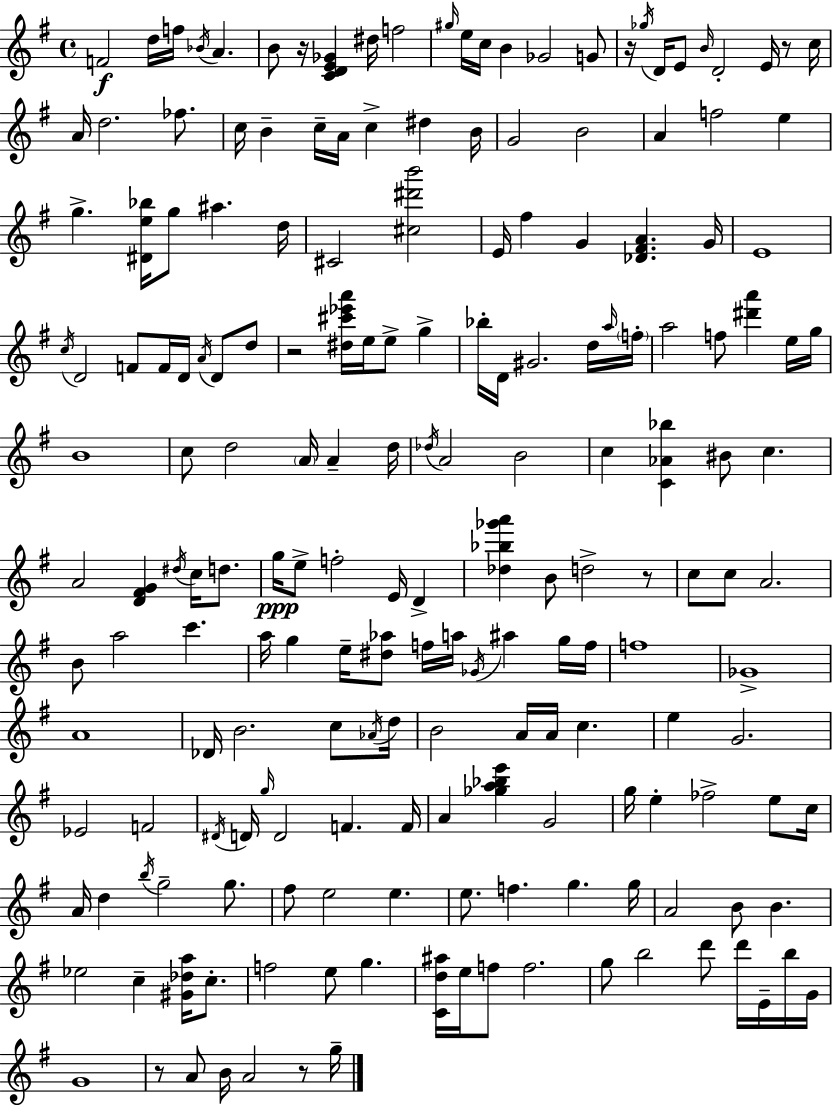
F4/h D5/s F5/s {Bb4/s} A4/q. B4/e R/s [C4,D4,E4,Gb4]/q D#5/s F5/h {G#5/s} E5/s C5/s B4/q Gb4/h G4/e R/s {Gb5/s} D4/s E4/e {B4/s} D4/h E4/s R/e C5/s A4/s D5/h. Fb5/e. C5/s B4/q C5/s A4/s C5/q D#5/q B4/s G4/h B4/h A4/q F5/h E5/q G5/q. [D#4,E5,Bb5]/s G5/e A#5/q. D5/s C#4/h [C#5,D#6,B6]/h E4/s F#5/q G4/q [Db4,F#4,A4]/q. G4/s E4/w {C5/s} D4/h F4/e F4/s D4/s {A4/s} D4/e D5/e R/h [D#5,C#6,Eb6,A6]/s E5/s E5/e G5/q Bb5/s D4/s G#4/h. D5/s {A5/s} F5/s A5/h F5/e [D#6,A6]/q E5/s G5/s B4/w C5/e D5/h A4/s A4/q D5/s {Db5/s} A4/h B4/h C5/q [C4,Ab4,Bb5]/q B#4/e C5/q. A4/h [D4,F#4,G4]/q {D#5/s} C5/s D5/e. G5/s E5/e F5/h E4/s D4/q [Db5,Bb5,Gb6,A6]/q B4/e D5/h R/e C5/e C5/e A4/h. B4/e A5/h C6/q. A5/s G5/q E5/s [D#5,Ab5]/e F5/s A5/s {Gb4/s} A#5/q G5/s F5/s F5/w Gb4/w A4/w Db4/s B4/h. C5/e {Ab4/s} D5/s B4/h A4/s A4/s C5/q. E5/q G4/h. Eb4/h F4/h {D#4/s} D4/s {G5/s} D4/h F4/q. F4/s A4/q [Gb5,A5,Bb5,E6]/q G4/h G5/s E5/q Fb5/h E5/e C5/s A4/s D5/q {B5/s} G5/h G5/e. F#5/e E5/h E5/q. E5/e. F5/q. G5/q. G5/s A4/h B4/e B4/q. Eb5/h C5/q [G#4,Db5,A5]/s C5/e. F5/h E5/e G5/q. [C4,D5,A#5]/s E5/s F5/e F5/h. G5/e B5/h D6/e D6/s E4/s B5/s G4/s G4/w R/e A4/e B4/s A4/h R/e G5/s